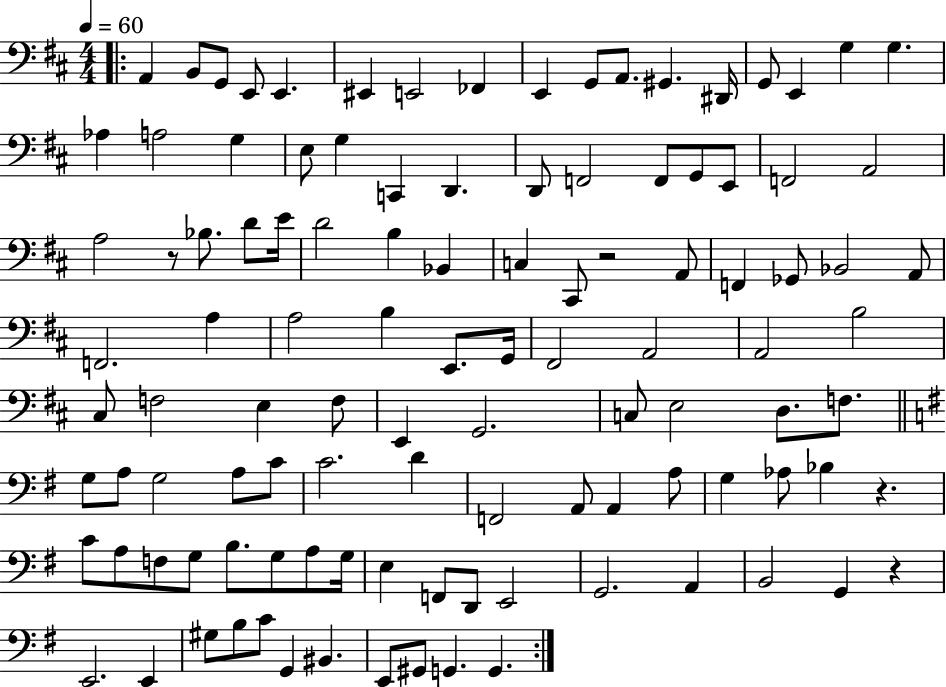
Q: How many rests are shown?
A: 4